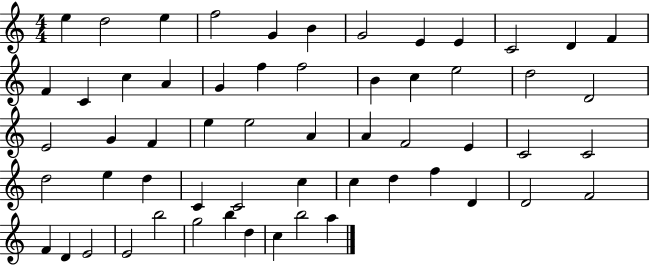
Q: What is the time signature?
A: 4/4